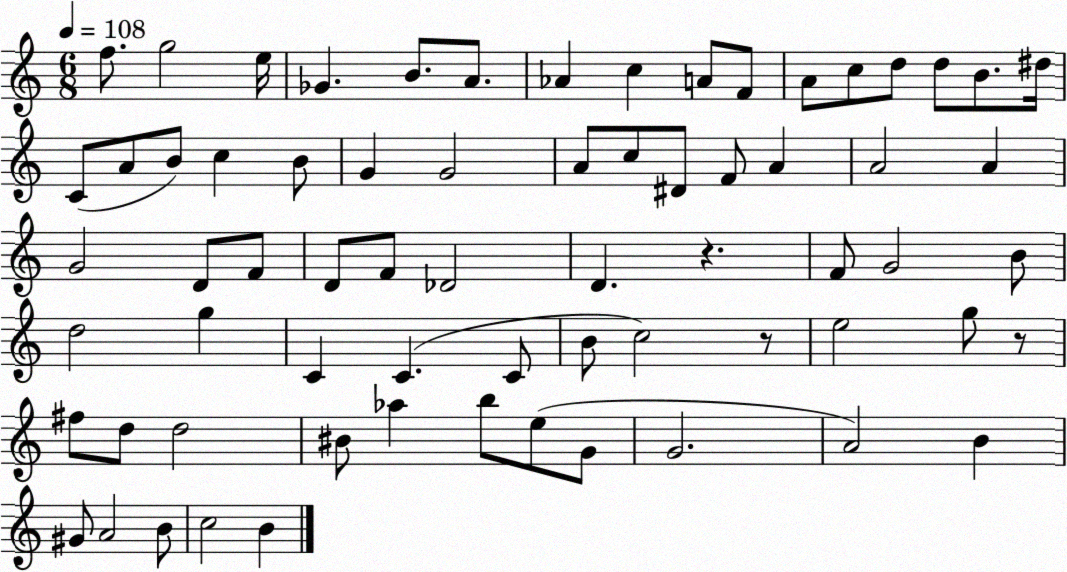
X:1
T:
M:6/8
L:1/8
Q:1/4=108
K:C
f3/2 g4 e/2 | _G3 B3/2 A3/2 | _A2 c2 =A F | A c d d B3/2 ^d/2 |
(C A B) c2 B | G2 G4 | A c ^D F A2 | A4 A2 |
G4 D F | D F _D4 | D3 z3 | F G4 B |
d4 g2 | C2 (C3 C | B c4) z | e4 g z |
^f d d4 | ^B _a2 =b (e G | G6 | A4) B2 |
^G A4 B | c4 B2 |]